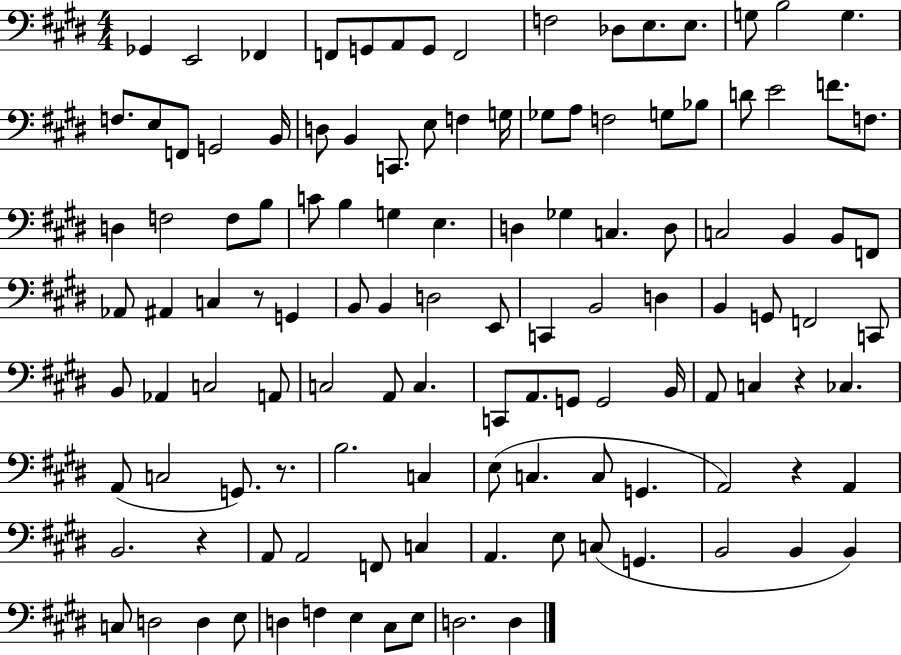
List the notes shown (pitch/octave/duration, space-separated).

Gb2/q E2/h Fb2/q F2/e G2/e A2/e G2/e F2/h F3/h Db3/e E3/e. E3/e. G3/e B3/h G3/q. F3/e. E3/e F2/e G2/h B2/s D3/e B2/q C2/e. E3/e F3/q G3/s Gb3/e A3/e F3/h G3/e Bb3/e D4/e E4/h F4/e. F3/e. D3/q F3/h F3/e B3/e C4/e B3/q G3/q E3/q. D3/q Gb3/q C3/q. D3/e C3/h B2/q B2/e F2/e Ab2/e A#2/q C3/q R/e G2/q B2/e B2/q D3/h E2/e C2/q B2/h D3/q B2/q G2/e F2/h C2/e B2/e Ab2/q C3/h A2/e C3/h A2/e C3/q. C2/e A2/e. G2/e G2/h B2/s A2/e C3/q R/q Cb3/q. A2/e C3/h G2/e. R/e. B3/h. C3/q E3/e C3/q. C3/e G2/q. A2/h R/q A2/q B2/h. R/q A2/e A2/h F2/e C3/q A2/q. E3/e C3/e G2/q. B2/h B2/q B2/q C3/e D3/h D3/q E3/e D3/q F3/q E3/q C#3/e E3/e D3/h. D3/q